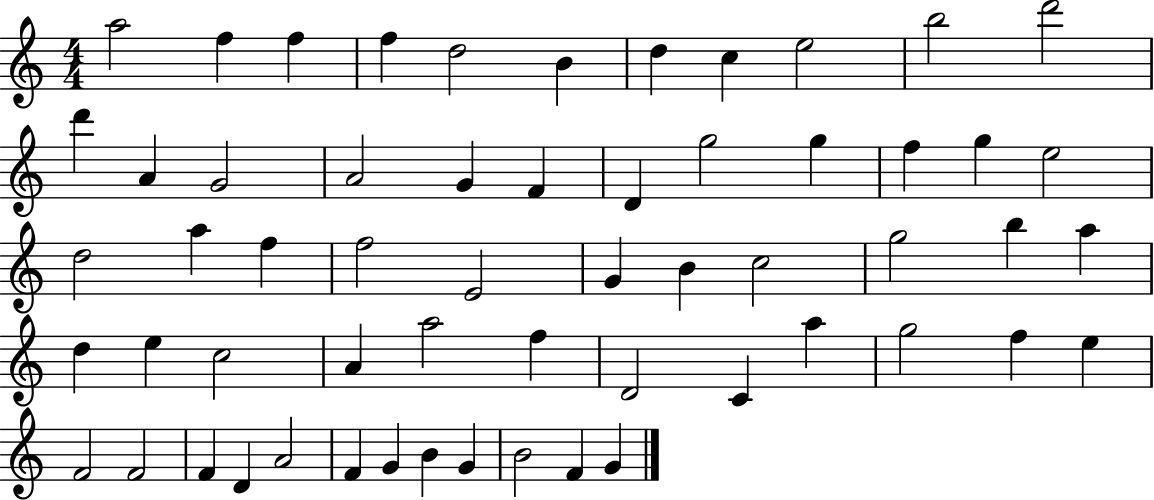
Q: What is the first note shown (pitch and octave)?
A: A5